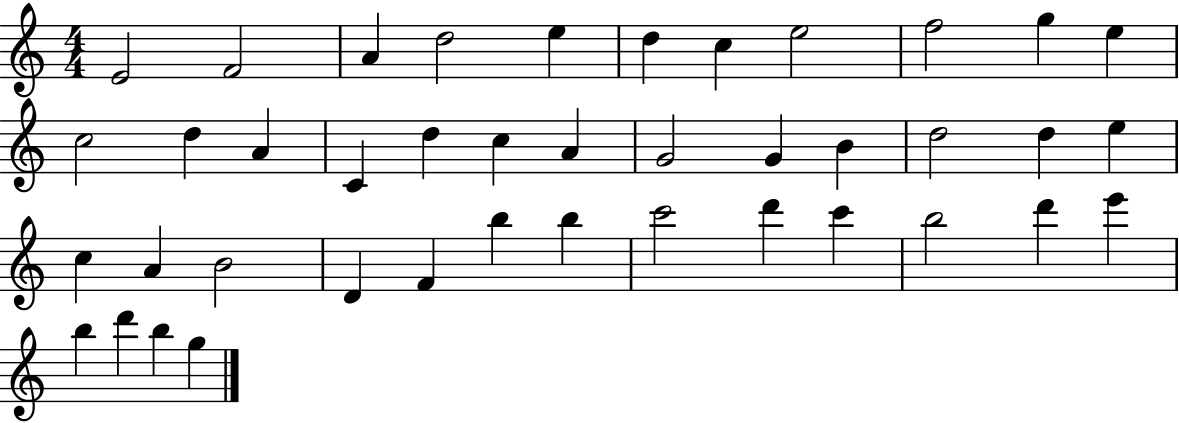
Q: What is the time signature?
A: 4/4